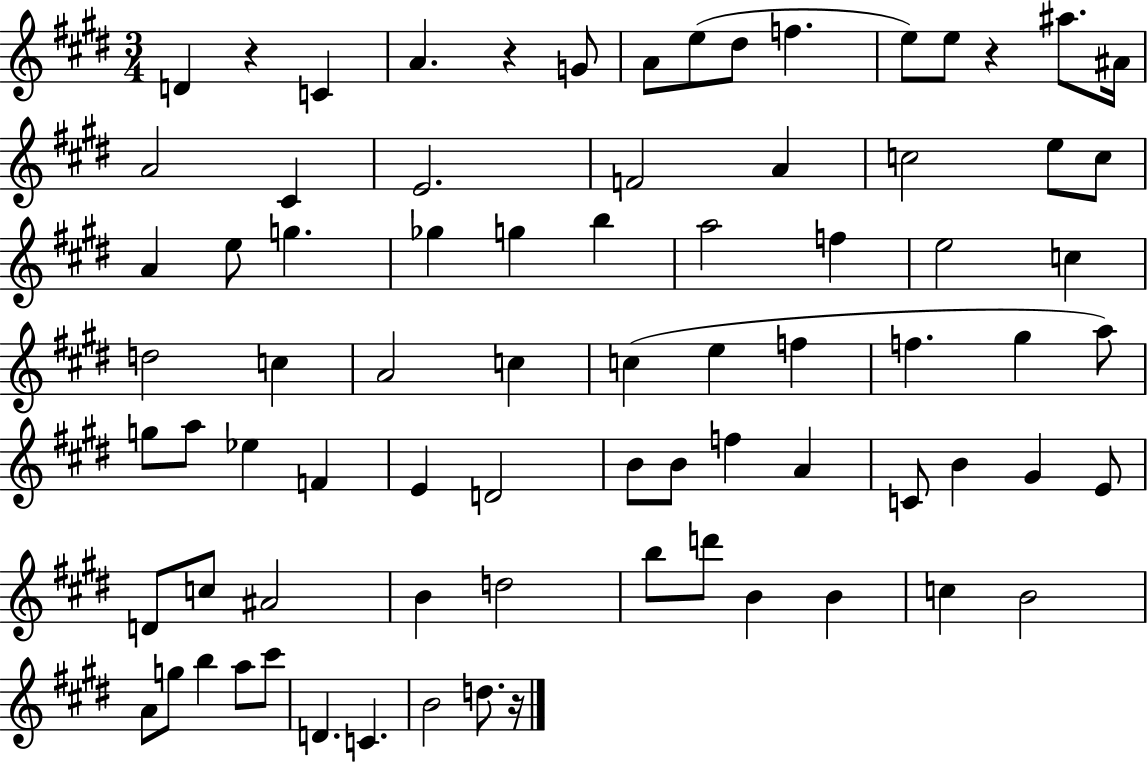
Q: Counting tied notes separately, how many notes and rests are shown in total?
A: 78